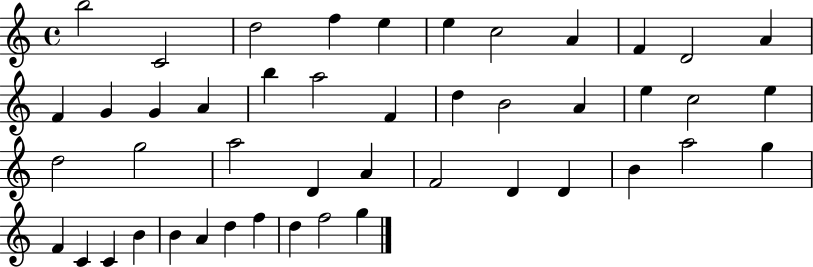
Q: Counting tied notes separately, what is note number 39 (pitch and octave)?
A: B4